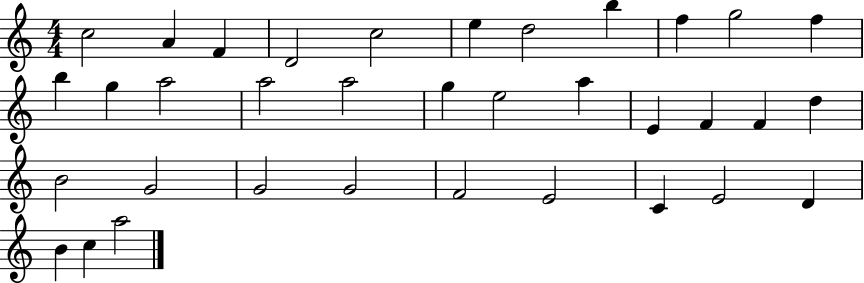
X:1
T:
M:4/4
L:1/8
K:C
c4 A2 F2 | D4 c4 | e2 d4 b2 | f2 g4 f2 |
b2 g2 a4 | a4 a4 | g2 e4 a2 | E2 F2 F2 d2 |
B4 G4 | G4 G4 | F4 E4 | C2 E4 D2 |
B2 c2 a4 |]